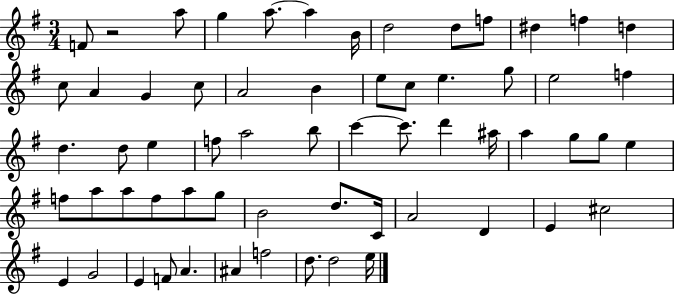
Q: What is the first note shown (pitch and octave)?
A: F4